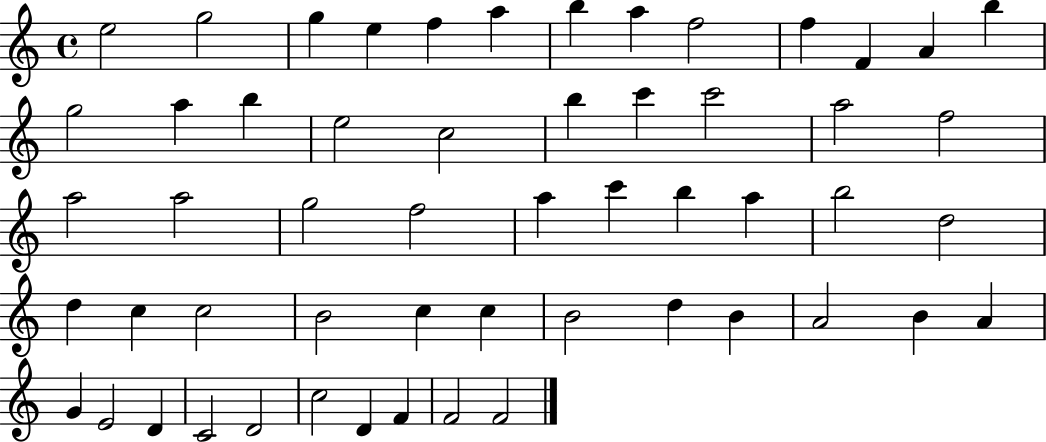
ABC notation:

X:1
T:
M:C
L:1/8
K:C
e4 g4 | g2 e2 f2 a2 | b2 a2 f4 | f2 F2 A2 b2 |
g4 a2 b2 | e4 c4 | b2 c'2 c'4 | a4 f4 |
a4 a4 | g4 f4 | a2 c'2 b2 a2 | b4 d4 |
d2 c2 c4 | B4 c2 c2 | B4 d2 B2 | A4 B2 A2 |
G2 E4 D2 | C4 D4 | c4 D2 F2 | F4 F4 |]